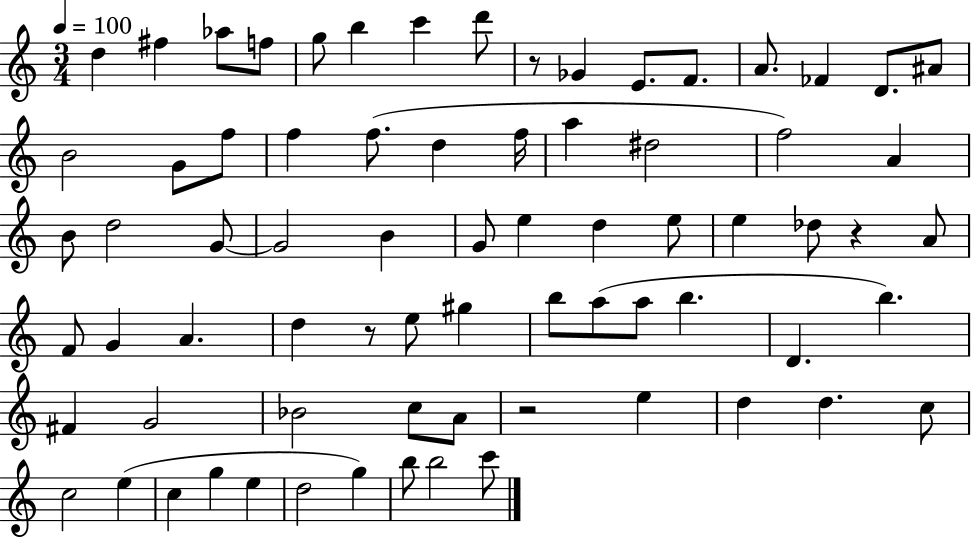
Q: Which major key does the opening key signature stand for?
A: C major